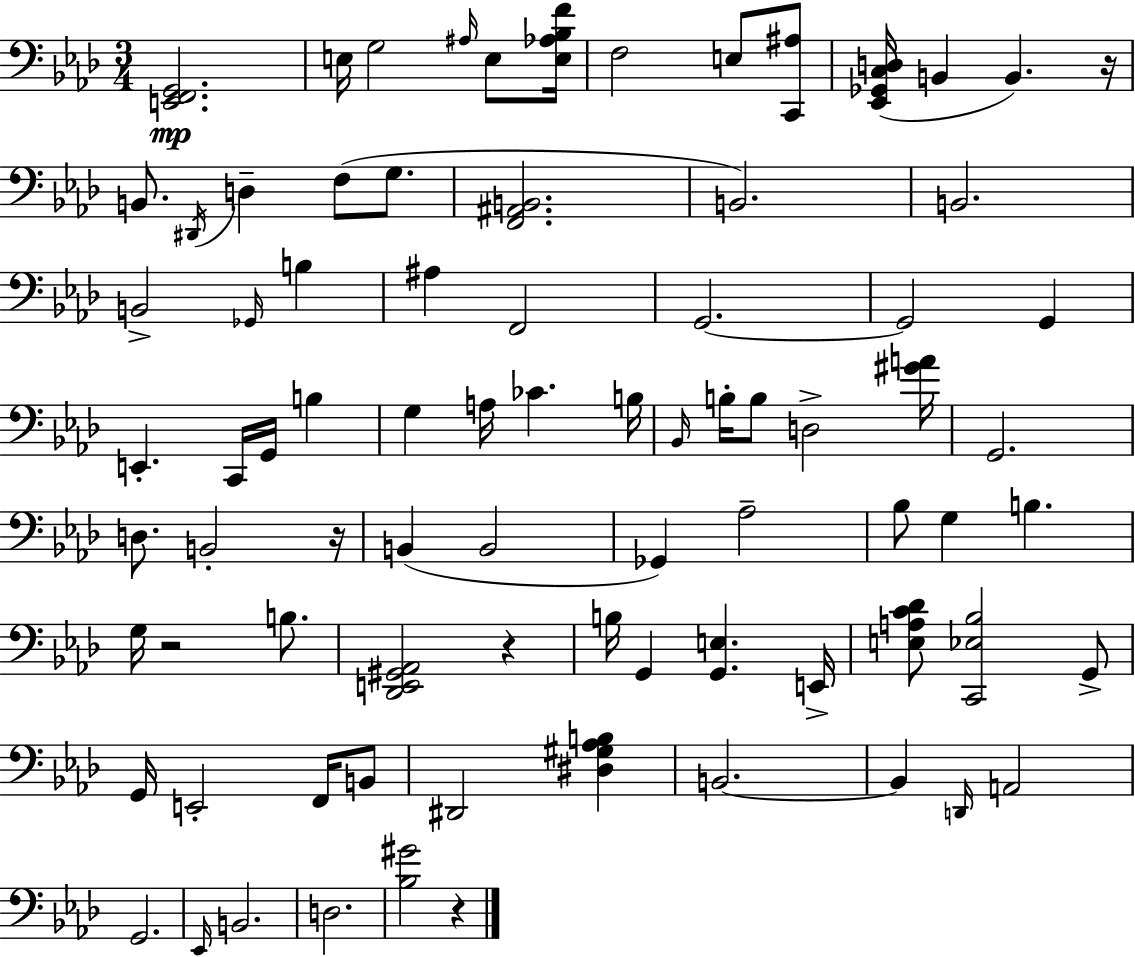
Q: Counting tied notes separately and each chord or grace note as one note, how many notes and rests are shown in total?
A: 81